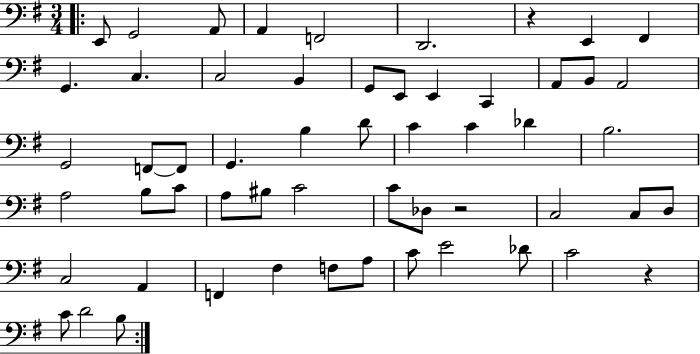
E2/e G2/h A2/e A2/q F2/h D2/h. R/q E2/q F#2/q G2/q. C3/q. C3/h B2/q G2/e E2/e E2/q C2/q A2/e B2/e A2/h G2/h F2/e F2/e G2/q. B3/q D4/e C4/q C4/q Db4/q B3/h. A3/h B3/e C4/e A3/e B#3/e C4/h C4/e Db3/e R/h C3/h C3/e D3/e C3/h A2/q F2/q F#3/q F3/e A3/e C4/e E4/h Db4/e C4/h R/q C4/e D4/h B3/e